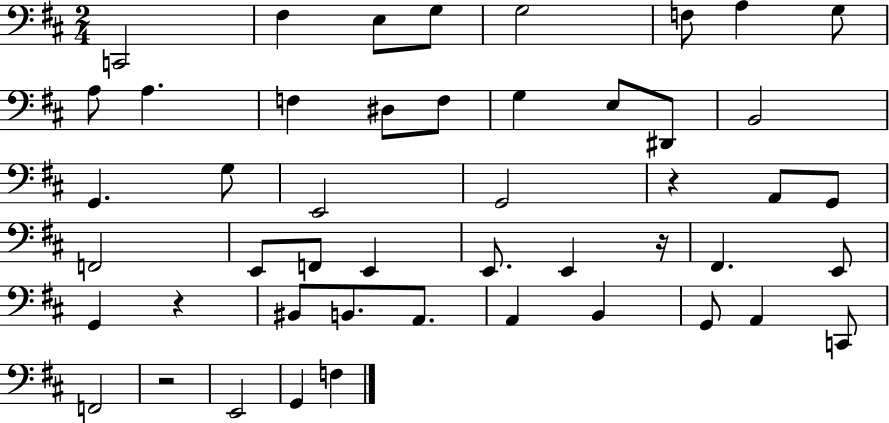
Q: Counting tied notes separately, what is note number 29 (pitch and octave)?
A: E2